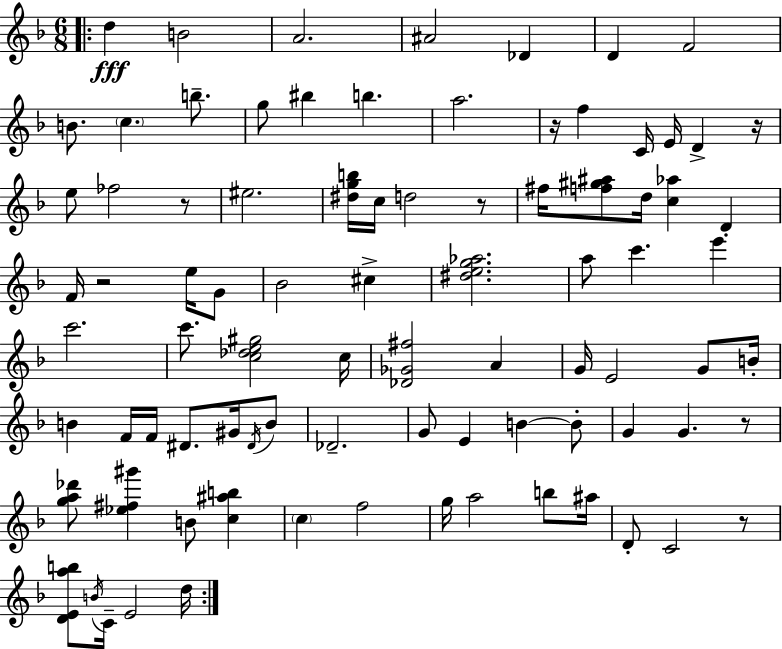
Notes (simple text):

D5/q B4/h A4/h. A#4/h Db4/q D4/q F4/h B4/e. C5/q. B5/e. G5/e B#5/q B5/q. A5/h. R/s F5/q C4/s E4/s D4/q R/s E5/e Fb5/h R/e E#5/h. [D#5,G5,B5]/s C5/s D5/h R/e F#5/s [F5,G#5,A#5]/e D5/s [C5,Ab5]/q D4/q F4/s R/h E5/s G4/e Bb4/h C#5/q [D#5,E5,G5,Ab5]/h. A5/e C6/q. E6/q C6/h. C6/e. [C5,Db5,E5,G#5]/h C5/s [Db4,Gb4,F#5]/h A4/q G4/s E4/h G4/e B4/s B4/q F4/s F4/s D#4/e. G#4/s {D#4/s} B4/e Db4/h. G4/e E4/q B4/q B4/e G4/q G4/q. R/e [G5,A5,Db6]/e [Eb5,F#5,G#6]/q B4/e [C5,A#5,B5]/q C5/q F5/h G5/s A5/h B5/e A#5/s D4/e C4/h R/e [D4,E4,A5,B5]/e {B4/s} C4/s E4/h D5/s